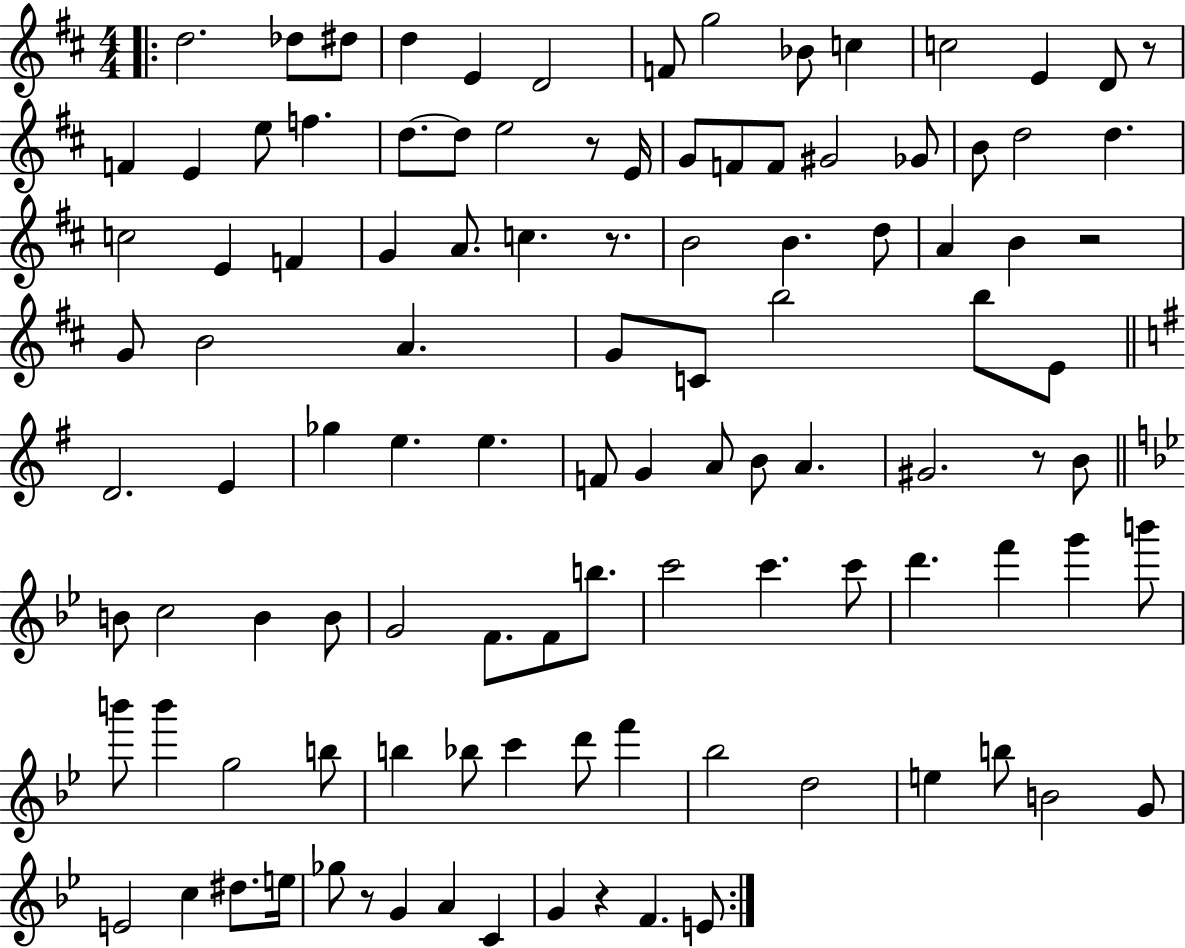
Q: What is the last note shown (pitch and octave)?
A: E4